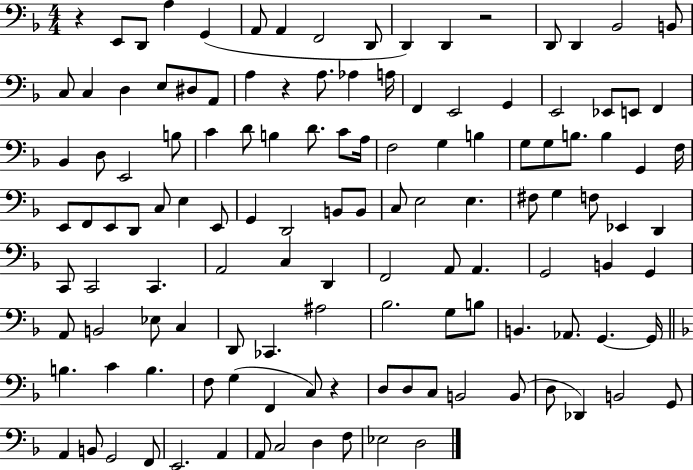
{
  \clef bass
  \numericTimeSignature
  \time 4/4
  \key f \major
  r4 e,8 d,8 a4 g,4( | a,8 a,4 f,2 d,8 | d,4) d,4 r2 | d,8 d,4 bes,2 b,8 | \break c8 c4 d4 e8 dis8 a,8 | a4 r4 a8. aes4 a16 | f,4 e,2 g,4 | e,2 ees,8 e,8 f,4 | \break bes,4 d8 e,2 b8 | c'4 d'8 b4 d'8. c'8 a16 | f2 g4 b4 | g8 g8 b8. b4 g,4 f16 | \break e,8 f,8 e,8 d,8 c8 e4 e,8 | g,4 d,2 b,8 b,8 | c8 e2 e4. | fis8 g4 f8 ees,4 d,4 | \break c,8 c,2 c,4. | a,2 c4 d,4 | f,2 a,8 a,4. | g,2 b,4 g,4 | \break a,8 b,2 ees8 c4 | d,8 ces,4. ais2 | bes2. g8 b8 | b,4. aes,8. g,4.~ g,16 | \break \bar "||" \break \key f \major b4. c'4 b4. | f8 g4( f,4 c8) r4 | d8 d8 c8 b,2 b,8( | d8 des,4) b,2 g,8 | \break a,4 b,8 g,2 f,8 | e,2. a,4 | a,8 c2 d4 f8 | ees2 d2 | \break \bar "|."
}